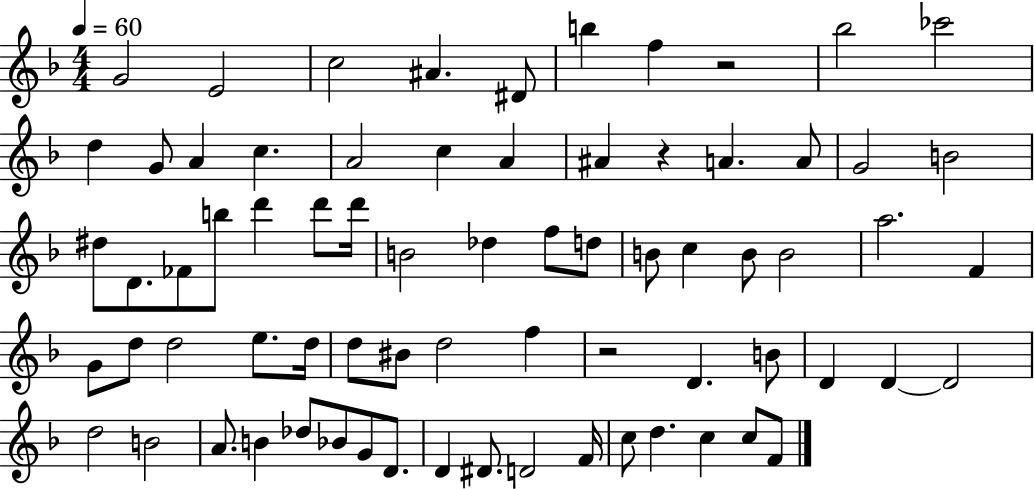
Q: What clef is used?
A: treble